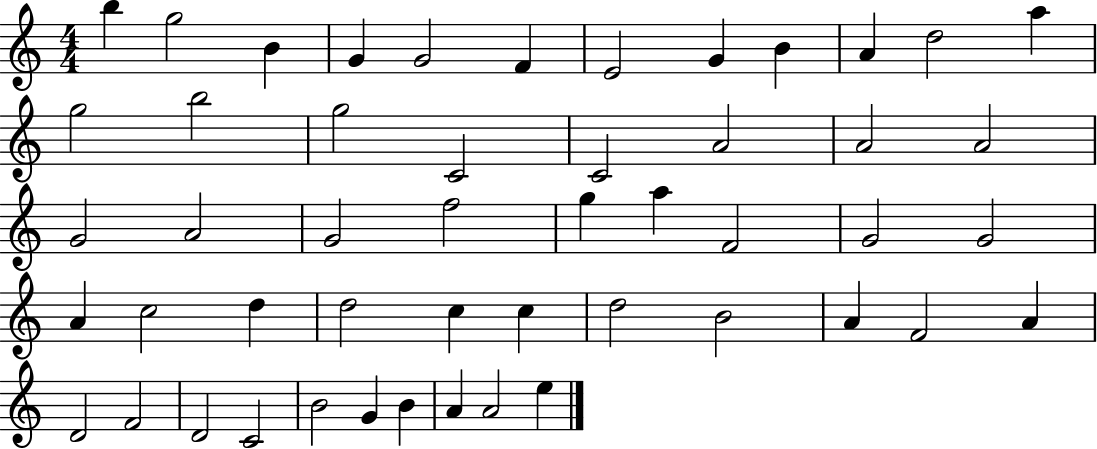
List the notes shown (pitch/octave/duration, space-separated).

B5/q G5/h B4/q G4/q G4/h F4/q E4/h G4/q B4/q A4/q D5/h A5/q G5/h B5/h G5/h C4/h C4/h A4/h A4/h A4/h G4/h A4/h G4/h F5/h G5/q A5/q F4/h G4/h G4/h A4/q C5/h D5/q D5/h C5/q C5/q D5/h B4/h A4/q F4/h A4/q D4/h F4/h D4/h C4/h B4/h G4/q B4/q A4/q A4/h E5/q